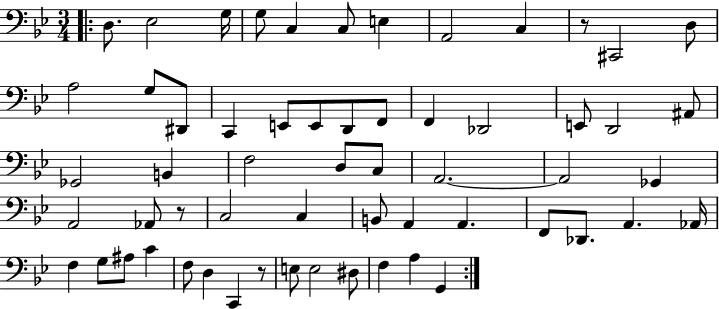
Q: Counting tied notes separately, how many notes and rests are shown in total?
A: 59